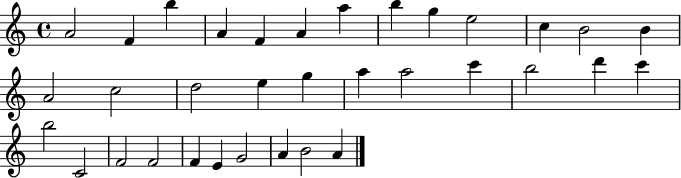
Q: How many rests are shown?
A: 0